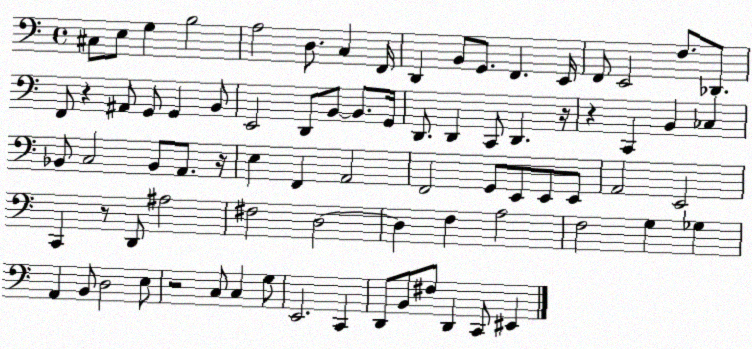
X:1
T:
M:C
L:1/8
K:C clef=bass
^C, E, G,2 B,4 | A,4 D,3/2 C,2 F,,/2 | D,,2 B,, G,,3/2 F,,3 E,,/2 | F,, E,,4 F,3/2 _D,,3/2 |
F,, z2 ^A,, G,, G,,2 B,, | E,,4 D,, B,,- B,,3/2 G,,/2 | D,,3/2 D,,2 C,, D,,3 z/2 | z2 C,,2 B,,2 _C,2 |
_B,, C,4 _B,, A,,3/2 z/2 | E,2 F,,2 A,,4 | F,,4 G,, E,, E,, E,, | A,,4 E,,4 |
C,,2 z D,, ^A,4 | ^F,4 D,4- | D,2 F,2 A,4 | F,4 G,2 _G,2 |
A,,2 B,, D,4 E, | z4 C, C,2 G, | E,,6 C,,2 | D,, B,, ^F, D,,2 C,, ^E,,2 |]